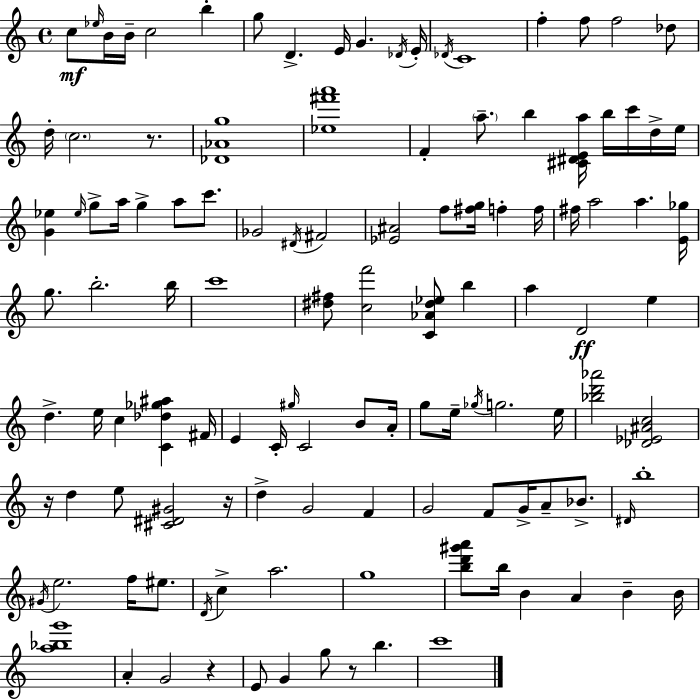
{
  \clef treble
  \time 4/4
  \defaultTimeSignature
  \key c \major
  c''8\mf \grace { ees''16 } b'16 b'16-- c''2 b''4-. | g''8 d'4.-> e'16 g'4. \acciaccatura { des'16 } e'16-. | \acciaccatura { des'16 } c'1 | f''4-. f''8 f''2 des''8 | \break d''16-. \parenthesize c''2. r8. | <des' aes' g''>1 | <ees'' fis''' a'''>1 | f'4-. \parenthesize a''8.-- b''4 <cis' dis' e' a''>16 b''16 c'''16 d''16-> e''16 | \break <g' ees''>4 \grace { ees''16 } g''8-> a''16 g''4-> a''8 c'''8. | ges'2 \acciaccatura { dis'16 } fis'2 | <ees' ais'>2 f''8 <fis'' g''>16 f''4-. f''16 | fis''16 a''2 a''4. <e' ges''>16 | \break g''8. b''2.-. b''16 | c'''1 | <dis'' fis''>8 <c'' f'''>2 <c' aes' dis'' ees''>8 b''4 | a''4 d'2\ff e''4 | \break d''4.-> e''16 c''4 <c' des'' ges'' ais''>4 fis'16 | e'4 c'16-. \grace { gis''16 } c'2 b'8 a'16-. | g''8 e''16-- \acciaccatura { ges''16 } g''2. e''16 | <bes'' d''' aes'''>2 <des' ees' ais' c''>2 | \break r16 d''4 e''8 <cis' dis' gis'>2 r16 | d''4-> g'2 f'4 | g'2 f'8 g'16-> a'8-- bes'8.-> | \grace { dis'16 } b''1-. | \break \acciaccatura { gis'16 } e''2. f''16 eis''8. | \acciaccatura { d'16 } c''4-> a''2. | g''1 | <b'' d''' gis''' a'''>8 b''16 b'4 a'4 b'4-- b'16 | \break <a'' bes'' g'''>1 | a'4-. g'2 r4 | e'8 g'4 g''8 r8 b''4. | c'''1 | \break \bar "|."
}